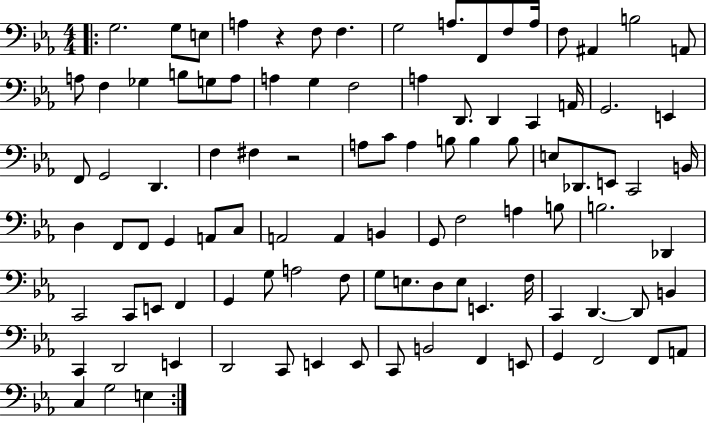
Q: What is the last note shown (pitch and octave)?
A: E3